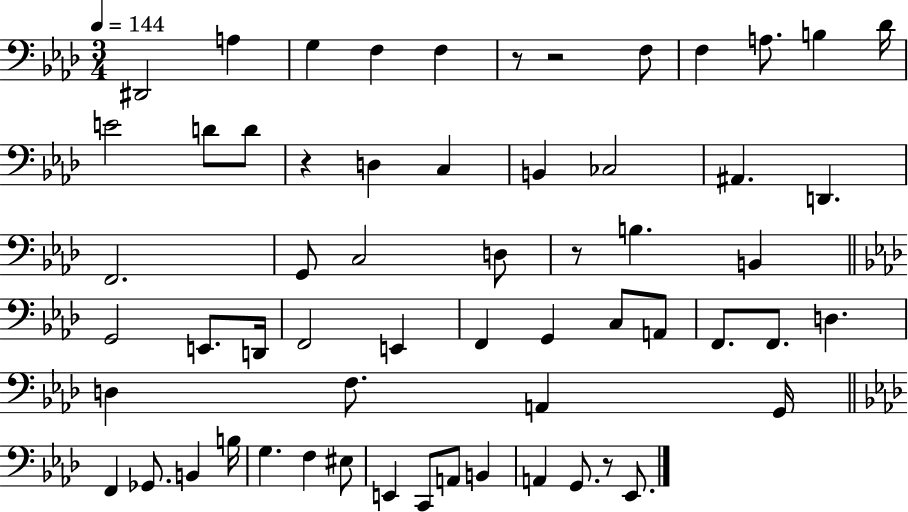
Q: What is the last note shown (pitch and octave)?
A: Eb2